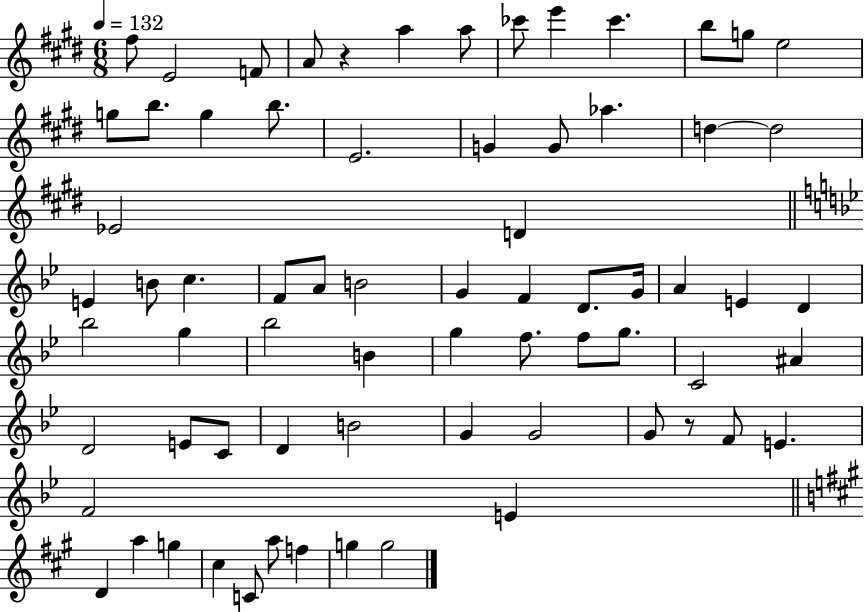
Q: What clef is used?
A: treble